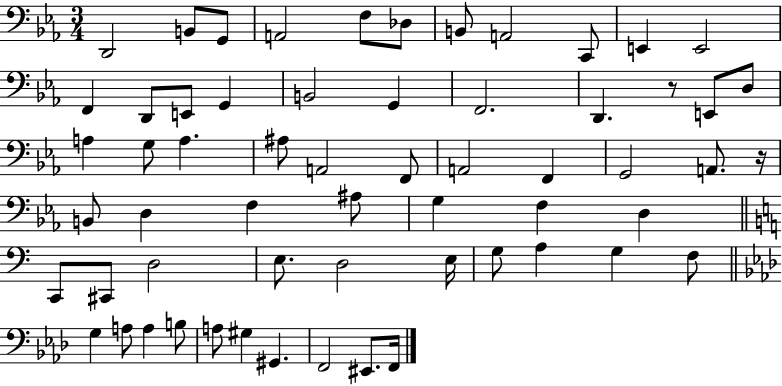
{
  \clef bass
  \numericTimeSignature
  \time 3/4
  \key ees \major
  d,2 b,8 g,8 | a,2 f8 des8 | b,8 a,2 c,8 | e,4 e,2 | \break f,4 d,8 e,8 g,4 | b,2 g,4 | f,2. | d,4. r8 e,8 d8 | \break a4 g8 a4. | ais8 a,2 f,8 | a,2 f,4 | g,2 a,8. r16 | \break b,8 d4 f4 ais8 | g4 f4 d4 | \bar "||" \break \key c \major c,8 cis,8 d2 | e8. d2 e16 | g8 a4 g4 f8 | \bar "||" \break \key aes \major g4 a8 a4 b8 | a8 gis4 gis,4. | f,2 eis,8. f,16 | \bar "|."
}